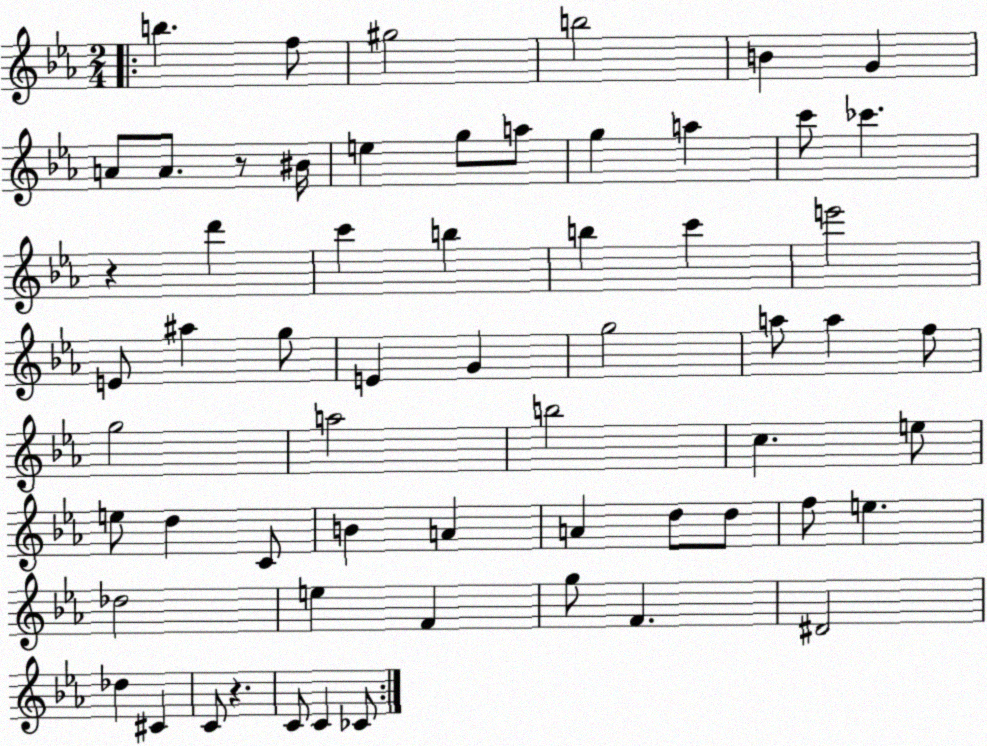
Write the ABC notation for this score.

X:1
T:
M:2/4
L:1/8
K:Eb
|: =b3 f | ^g4 | =b4 | =B2 G2 |
=A =A3/2 z ^B/2 | =e2 g =a | g2 =a2 | c' _c'3 |
z2 d'2 | c'2 =b2 | =b2 c'2 | =e'4 |
=E ^a2 g | =E2 G2 | g4 | =a =a2 f |
g4 | =a4 | =b4 | c3 =e |
=e d2 C | =B2 =A2 | =A2 d d | f =e3 |
_d4 | =e2 F2 | g F3 | ^D4 |
_d2 ^C2 | C z3 | C C2 _C :|